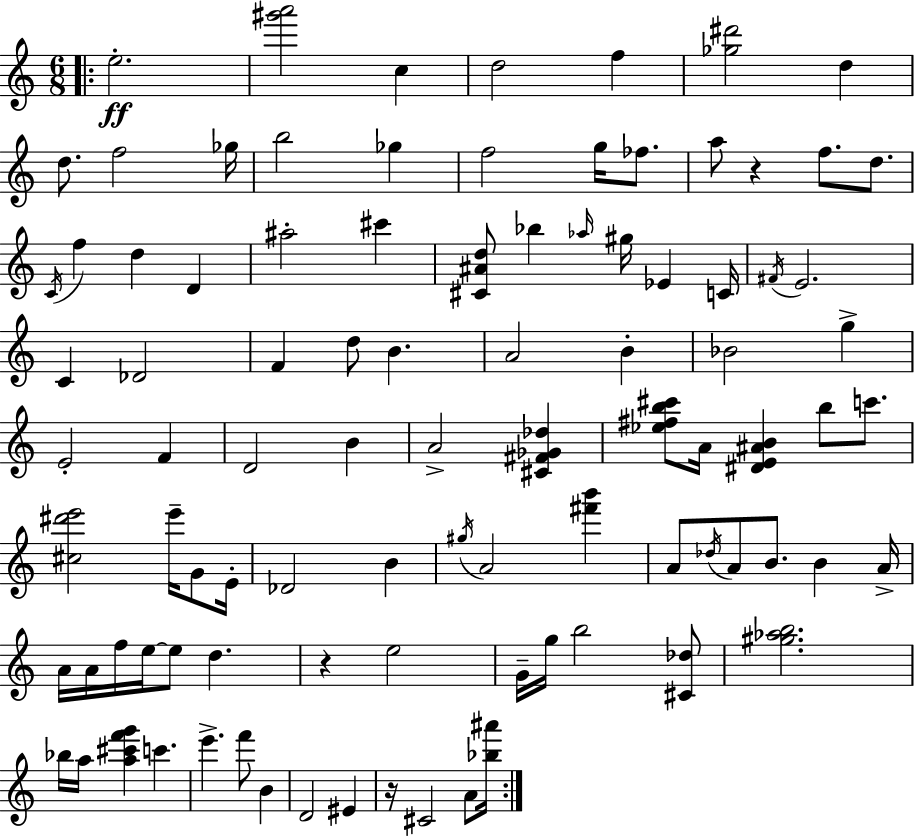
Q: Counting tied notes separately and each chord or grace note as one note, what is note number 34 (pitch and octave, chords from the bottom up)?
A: Db4